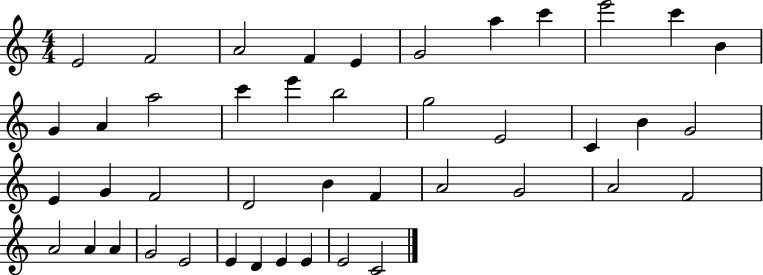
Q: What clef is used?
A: treble